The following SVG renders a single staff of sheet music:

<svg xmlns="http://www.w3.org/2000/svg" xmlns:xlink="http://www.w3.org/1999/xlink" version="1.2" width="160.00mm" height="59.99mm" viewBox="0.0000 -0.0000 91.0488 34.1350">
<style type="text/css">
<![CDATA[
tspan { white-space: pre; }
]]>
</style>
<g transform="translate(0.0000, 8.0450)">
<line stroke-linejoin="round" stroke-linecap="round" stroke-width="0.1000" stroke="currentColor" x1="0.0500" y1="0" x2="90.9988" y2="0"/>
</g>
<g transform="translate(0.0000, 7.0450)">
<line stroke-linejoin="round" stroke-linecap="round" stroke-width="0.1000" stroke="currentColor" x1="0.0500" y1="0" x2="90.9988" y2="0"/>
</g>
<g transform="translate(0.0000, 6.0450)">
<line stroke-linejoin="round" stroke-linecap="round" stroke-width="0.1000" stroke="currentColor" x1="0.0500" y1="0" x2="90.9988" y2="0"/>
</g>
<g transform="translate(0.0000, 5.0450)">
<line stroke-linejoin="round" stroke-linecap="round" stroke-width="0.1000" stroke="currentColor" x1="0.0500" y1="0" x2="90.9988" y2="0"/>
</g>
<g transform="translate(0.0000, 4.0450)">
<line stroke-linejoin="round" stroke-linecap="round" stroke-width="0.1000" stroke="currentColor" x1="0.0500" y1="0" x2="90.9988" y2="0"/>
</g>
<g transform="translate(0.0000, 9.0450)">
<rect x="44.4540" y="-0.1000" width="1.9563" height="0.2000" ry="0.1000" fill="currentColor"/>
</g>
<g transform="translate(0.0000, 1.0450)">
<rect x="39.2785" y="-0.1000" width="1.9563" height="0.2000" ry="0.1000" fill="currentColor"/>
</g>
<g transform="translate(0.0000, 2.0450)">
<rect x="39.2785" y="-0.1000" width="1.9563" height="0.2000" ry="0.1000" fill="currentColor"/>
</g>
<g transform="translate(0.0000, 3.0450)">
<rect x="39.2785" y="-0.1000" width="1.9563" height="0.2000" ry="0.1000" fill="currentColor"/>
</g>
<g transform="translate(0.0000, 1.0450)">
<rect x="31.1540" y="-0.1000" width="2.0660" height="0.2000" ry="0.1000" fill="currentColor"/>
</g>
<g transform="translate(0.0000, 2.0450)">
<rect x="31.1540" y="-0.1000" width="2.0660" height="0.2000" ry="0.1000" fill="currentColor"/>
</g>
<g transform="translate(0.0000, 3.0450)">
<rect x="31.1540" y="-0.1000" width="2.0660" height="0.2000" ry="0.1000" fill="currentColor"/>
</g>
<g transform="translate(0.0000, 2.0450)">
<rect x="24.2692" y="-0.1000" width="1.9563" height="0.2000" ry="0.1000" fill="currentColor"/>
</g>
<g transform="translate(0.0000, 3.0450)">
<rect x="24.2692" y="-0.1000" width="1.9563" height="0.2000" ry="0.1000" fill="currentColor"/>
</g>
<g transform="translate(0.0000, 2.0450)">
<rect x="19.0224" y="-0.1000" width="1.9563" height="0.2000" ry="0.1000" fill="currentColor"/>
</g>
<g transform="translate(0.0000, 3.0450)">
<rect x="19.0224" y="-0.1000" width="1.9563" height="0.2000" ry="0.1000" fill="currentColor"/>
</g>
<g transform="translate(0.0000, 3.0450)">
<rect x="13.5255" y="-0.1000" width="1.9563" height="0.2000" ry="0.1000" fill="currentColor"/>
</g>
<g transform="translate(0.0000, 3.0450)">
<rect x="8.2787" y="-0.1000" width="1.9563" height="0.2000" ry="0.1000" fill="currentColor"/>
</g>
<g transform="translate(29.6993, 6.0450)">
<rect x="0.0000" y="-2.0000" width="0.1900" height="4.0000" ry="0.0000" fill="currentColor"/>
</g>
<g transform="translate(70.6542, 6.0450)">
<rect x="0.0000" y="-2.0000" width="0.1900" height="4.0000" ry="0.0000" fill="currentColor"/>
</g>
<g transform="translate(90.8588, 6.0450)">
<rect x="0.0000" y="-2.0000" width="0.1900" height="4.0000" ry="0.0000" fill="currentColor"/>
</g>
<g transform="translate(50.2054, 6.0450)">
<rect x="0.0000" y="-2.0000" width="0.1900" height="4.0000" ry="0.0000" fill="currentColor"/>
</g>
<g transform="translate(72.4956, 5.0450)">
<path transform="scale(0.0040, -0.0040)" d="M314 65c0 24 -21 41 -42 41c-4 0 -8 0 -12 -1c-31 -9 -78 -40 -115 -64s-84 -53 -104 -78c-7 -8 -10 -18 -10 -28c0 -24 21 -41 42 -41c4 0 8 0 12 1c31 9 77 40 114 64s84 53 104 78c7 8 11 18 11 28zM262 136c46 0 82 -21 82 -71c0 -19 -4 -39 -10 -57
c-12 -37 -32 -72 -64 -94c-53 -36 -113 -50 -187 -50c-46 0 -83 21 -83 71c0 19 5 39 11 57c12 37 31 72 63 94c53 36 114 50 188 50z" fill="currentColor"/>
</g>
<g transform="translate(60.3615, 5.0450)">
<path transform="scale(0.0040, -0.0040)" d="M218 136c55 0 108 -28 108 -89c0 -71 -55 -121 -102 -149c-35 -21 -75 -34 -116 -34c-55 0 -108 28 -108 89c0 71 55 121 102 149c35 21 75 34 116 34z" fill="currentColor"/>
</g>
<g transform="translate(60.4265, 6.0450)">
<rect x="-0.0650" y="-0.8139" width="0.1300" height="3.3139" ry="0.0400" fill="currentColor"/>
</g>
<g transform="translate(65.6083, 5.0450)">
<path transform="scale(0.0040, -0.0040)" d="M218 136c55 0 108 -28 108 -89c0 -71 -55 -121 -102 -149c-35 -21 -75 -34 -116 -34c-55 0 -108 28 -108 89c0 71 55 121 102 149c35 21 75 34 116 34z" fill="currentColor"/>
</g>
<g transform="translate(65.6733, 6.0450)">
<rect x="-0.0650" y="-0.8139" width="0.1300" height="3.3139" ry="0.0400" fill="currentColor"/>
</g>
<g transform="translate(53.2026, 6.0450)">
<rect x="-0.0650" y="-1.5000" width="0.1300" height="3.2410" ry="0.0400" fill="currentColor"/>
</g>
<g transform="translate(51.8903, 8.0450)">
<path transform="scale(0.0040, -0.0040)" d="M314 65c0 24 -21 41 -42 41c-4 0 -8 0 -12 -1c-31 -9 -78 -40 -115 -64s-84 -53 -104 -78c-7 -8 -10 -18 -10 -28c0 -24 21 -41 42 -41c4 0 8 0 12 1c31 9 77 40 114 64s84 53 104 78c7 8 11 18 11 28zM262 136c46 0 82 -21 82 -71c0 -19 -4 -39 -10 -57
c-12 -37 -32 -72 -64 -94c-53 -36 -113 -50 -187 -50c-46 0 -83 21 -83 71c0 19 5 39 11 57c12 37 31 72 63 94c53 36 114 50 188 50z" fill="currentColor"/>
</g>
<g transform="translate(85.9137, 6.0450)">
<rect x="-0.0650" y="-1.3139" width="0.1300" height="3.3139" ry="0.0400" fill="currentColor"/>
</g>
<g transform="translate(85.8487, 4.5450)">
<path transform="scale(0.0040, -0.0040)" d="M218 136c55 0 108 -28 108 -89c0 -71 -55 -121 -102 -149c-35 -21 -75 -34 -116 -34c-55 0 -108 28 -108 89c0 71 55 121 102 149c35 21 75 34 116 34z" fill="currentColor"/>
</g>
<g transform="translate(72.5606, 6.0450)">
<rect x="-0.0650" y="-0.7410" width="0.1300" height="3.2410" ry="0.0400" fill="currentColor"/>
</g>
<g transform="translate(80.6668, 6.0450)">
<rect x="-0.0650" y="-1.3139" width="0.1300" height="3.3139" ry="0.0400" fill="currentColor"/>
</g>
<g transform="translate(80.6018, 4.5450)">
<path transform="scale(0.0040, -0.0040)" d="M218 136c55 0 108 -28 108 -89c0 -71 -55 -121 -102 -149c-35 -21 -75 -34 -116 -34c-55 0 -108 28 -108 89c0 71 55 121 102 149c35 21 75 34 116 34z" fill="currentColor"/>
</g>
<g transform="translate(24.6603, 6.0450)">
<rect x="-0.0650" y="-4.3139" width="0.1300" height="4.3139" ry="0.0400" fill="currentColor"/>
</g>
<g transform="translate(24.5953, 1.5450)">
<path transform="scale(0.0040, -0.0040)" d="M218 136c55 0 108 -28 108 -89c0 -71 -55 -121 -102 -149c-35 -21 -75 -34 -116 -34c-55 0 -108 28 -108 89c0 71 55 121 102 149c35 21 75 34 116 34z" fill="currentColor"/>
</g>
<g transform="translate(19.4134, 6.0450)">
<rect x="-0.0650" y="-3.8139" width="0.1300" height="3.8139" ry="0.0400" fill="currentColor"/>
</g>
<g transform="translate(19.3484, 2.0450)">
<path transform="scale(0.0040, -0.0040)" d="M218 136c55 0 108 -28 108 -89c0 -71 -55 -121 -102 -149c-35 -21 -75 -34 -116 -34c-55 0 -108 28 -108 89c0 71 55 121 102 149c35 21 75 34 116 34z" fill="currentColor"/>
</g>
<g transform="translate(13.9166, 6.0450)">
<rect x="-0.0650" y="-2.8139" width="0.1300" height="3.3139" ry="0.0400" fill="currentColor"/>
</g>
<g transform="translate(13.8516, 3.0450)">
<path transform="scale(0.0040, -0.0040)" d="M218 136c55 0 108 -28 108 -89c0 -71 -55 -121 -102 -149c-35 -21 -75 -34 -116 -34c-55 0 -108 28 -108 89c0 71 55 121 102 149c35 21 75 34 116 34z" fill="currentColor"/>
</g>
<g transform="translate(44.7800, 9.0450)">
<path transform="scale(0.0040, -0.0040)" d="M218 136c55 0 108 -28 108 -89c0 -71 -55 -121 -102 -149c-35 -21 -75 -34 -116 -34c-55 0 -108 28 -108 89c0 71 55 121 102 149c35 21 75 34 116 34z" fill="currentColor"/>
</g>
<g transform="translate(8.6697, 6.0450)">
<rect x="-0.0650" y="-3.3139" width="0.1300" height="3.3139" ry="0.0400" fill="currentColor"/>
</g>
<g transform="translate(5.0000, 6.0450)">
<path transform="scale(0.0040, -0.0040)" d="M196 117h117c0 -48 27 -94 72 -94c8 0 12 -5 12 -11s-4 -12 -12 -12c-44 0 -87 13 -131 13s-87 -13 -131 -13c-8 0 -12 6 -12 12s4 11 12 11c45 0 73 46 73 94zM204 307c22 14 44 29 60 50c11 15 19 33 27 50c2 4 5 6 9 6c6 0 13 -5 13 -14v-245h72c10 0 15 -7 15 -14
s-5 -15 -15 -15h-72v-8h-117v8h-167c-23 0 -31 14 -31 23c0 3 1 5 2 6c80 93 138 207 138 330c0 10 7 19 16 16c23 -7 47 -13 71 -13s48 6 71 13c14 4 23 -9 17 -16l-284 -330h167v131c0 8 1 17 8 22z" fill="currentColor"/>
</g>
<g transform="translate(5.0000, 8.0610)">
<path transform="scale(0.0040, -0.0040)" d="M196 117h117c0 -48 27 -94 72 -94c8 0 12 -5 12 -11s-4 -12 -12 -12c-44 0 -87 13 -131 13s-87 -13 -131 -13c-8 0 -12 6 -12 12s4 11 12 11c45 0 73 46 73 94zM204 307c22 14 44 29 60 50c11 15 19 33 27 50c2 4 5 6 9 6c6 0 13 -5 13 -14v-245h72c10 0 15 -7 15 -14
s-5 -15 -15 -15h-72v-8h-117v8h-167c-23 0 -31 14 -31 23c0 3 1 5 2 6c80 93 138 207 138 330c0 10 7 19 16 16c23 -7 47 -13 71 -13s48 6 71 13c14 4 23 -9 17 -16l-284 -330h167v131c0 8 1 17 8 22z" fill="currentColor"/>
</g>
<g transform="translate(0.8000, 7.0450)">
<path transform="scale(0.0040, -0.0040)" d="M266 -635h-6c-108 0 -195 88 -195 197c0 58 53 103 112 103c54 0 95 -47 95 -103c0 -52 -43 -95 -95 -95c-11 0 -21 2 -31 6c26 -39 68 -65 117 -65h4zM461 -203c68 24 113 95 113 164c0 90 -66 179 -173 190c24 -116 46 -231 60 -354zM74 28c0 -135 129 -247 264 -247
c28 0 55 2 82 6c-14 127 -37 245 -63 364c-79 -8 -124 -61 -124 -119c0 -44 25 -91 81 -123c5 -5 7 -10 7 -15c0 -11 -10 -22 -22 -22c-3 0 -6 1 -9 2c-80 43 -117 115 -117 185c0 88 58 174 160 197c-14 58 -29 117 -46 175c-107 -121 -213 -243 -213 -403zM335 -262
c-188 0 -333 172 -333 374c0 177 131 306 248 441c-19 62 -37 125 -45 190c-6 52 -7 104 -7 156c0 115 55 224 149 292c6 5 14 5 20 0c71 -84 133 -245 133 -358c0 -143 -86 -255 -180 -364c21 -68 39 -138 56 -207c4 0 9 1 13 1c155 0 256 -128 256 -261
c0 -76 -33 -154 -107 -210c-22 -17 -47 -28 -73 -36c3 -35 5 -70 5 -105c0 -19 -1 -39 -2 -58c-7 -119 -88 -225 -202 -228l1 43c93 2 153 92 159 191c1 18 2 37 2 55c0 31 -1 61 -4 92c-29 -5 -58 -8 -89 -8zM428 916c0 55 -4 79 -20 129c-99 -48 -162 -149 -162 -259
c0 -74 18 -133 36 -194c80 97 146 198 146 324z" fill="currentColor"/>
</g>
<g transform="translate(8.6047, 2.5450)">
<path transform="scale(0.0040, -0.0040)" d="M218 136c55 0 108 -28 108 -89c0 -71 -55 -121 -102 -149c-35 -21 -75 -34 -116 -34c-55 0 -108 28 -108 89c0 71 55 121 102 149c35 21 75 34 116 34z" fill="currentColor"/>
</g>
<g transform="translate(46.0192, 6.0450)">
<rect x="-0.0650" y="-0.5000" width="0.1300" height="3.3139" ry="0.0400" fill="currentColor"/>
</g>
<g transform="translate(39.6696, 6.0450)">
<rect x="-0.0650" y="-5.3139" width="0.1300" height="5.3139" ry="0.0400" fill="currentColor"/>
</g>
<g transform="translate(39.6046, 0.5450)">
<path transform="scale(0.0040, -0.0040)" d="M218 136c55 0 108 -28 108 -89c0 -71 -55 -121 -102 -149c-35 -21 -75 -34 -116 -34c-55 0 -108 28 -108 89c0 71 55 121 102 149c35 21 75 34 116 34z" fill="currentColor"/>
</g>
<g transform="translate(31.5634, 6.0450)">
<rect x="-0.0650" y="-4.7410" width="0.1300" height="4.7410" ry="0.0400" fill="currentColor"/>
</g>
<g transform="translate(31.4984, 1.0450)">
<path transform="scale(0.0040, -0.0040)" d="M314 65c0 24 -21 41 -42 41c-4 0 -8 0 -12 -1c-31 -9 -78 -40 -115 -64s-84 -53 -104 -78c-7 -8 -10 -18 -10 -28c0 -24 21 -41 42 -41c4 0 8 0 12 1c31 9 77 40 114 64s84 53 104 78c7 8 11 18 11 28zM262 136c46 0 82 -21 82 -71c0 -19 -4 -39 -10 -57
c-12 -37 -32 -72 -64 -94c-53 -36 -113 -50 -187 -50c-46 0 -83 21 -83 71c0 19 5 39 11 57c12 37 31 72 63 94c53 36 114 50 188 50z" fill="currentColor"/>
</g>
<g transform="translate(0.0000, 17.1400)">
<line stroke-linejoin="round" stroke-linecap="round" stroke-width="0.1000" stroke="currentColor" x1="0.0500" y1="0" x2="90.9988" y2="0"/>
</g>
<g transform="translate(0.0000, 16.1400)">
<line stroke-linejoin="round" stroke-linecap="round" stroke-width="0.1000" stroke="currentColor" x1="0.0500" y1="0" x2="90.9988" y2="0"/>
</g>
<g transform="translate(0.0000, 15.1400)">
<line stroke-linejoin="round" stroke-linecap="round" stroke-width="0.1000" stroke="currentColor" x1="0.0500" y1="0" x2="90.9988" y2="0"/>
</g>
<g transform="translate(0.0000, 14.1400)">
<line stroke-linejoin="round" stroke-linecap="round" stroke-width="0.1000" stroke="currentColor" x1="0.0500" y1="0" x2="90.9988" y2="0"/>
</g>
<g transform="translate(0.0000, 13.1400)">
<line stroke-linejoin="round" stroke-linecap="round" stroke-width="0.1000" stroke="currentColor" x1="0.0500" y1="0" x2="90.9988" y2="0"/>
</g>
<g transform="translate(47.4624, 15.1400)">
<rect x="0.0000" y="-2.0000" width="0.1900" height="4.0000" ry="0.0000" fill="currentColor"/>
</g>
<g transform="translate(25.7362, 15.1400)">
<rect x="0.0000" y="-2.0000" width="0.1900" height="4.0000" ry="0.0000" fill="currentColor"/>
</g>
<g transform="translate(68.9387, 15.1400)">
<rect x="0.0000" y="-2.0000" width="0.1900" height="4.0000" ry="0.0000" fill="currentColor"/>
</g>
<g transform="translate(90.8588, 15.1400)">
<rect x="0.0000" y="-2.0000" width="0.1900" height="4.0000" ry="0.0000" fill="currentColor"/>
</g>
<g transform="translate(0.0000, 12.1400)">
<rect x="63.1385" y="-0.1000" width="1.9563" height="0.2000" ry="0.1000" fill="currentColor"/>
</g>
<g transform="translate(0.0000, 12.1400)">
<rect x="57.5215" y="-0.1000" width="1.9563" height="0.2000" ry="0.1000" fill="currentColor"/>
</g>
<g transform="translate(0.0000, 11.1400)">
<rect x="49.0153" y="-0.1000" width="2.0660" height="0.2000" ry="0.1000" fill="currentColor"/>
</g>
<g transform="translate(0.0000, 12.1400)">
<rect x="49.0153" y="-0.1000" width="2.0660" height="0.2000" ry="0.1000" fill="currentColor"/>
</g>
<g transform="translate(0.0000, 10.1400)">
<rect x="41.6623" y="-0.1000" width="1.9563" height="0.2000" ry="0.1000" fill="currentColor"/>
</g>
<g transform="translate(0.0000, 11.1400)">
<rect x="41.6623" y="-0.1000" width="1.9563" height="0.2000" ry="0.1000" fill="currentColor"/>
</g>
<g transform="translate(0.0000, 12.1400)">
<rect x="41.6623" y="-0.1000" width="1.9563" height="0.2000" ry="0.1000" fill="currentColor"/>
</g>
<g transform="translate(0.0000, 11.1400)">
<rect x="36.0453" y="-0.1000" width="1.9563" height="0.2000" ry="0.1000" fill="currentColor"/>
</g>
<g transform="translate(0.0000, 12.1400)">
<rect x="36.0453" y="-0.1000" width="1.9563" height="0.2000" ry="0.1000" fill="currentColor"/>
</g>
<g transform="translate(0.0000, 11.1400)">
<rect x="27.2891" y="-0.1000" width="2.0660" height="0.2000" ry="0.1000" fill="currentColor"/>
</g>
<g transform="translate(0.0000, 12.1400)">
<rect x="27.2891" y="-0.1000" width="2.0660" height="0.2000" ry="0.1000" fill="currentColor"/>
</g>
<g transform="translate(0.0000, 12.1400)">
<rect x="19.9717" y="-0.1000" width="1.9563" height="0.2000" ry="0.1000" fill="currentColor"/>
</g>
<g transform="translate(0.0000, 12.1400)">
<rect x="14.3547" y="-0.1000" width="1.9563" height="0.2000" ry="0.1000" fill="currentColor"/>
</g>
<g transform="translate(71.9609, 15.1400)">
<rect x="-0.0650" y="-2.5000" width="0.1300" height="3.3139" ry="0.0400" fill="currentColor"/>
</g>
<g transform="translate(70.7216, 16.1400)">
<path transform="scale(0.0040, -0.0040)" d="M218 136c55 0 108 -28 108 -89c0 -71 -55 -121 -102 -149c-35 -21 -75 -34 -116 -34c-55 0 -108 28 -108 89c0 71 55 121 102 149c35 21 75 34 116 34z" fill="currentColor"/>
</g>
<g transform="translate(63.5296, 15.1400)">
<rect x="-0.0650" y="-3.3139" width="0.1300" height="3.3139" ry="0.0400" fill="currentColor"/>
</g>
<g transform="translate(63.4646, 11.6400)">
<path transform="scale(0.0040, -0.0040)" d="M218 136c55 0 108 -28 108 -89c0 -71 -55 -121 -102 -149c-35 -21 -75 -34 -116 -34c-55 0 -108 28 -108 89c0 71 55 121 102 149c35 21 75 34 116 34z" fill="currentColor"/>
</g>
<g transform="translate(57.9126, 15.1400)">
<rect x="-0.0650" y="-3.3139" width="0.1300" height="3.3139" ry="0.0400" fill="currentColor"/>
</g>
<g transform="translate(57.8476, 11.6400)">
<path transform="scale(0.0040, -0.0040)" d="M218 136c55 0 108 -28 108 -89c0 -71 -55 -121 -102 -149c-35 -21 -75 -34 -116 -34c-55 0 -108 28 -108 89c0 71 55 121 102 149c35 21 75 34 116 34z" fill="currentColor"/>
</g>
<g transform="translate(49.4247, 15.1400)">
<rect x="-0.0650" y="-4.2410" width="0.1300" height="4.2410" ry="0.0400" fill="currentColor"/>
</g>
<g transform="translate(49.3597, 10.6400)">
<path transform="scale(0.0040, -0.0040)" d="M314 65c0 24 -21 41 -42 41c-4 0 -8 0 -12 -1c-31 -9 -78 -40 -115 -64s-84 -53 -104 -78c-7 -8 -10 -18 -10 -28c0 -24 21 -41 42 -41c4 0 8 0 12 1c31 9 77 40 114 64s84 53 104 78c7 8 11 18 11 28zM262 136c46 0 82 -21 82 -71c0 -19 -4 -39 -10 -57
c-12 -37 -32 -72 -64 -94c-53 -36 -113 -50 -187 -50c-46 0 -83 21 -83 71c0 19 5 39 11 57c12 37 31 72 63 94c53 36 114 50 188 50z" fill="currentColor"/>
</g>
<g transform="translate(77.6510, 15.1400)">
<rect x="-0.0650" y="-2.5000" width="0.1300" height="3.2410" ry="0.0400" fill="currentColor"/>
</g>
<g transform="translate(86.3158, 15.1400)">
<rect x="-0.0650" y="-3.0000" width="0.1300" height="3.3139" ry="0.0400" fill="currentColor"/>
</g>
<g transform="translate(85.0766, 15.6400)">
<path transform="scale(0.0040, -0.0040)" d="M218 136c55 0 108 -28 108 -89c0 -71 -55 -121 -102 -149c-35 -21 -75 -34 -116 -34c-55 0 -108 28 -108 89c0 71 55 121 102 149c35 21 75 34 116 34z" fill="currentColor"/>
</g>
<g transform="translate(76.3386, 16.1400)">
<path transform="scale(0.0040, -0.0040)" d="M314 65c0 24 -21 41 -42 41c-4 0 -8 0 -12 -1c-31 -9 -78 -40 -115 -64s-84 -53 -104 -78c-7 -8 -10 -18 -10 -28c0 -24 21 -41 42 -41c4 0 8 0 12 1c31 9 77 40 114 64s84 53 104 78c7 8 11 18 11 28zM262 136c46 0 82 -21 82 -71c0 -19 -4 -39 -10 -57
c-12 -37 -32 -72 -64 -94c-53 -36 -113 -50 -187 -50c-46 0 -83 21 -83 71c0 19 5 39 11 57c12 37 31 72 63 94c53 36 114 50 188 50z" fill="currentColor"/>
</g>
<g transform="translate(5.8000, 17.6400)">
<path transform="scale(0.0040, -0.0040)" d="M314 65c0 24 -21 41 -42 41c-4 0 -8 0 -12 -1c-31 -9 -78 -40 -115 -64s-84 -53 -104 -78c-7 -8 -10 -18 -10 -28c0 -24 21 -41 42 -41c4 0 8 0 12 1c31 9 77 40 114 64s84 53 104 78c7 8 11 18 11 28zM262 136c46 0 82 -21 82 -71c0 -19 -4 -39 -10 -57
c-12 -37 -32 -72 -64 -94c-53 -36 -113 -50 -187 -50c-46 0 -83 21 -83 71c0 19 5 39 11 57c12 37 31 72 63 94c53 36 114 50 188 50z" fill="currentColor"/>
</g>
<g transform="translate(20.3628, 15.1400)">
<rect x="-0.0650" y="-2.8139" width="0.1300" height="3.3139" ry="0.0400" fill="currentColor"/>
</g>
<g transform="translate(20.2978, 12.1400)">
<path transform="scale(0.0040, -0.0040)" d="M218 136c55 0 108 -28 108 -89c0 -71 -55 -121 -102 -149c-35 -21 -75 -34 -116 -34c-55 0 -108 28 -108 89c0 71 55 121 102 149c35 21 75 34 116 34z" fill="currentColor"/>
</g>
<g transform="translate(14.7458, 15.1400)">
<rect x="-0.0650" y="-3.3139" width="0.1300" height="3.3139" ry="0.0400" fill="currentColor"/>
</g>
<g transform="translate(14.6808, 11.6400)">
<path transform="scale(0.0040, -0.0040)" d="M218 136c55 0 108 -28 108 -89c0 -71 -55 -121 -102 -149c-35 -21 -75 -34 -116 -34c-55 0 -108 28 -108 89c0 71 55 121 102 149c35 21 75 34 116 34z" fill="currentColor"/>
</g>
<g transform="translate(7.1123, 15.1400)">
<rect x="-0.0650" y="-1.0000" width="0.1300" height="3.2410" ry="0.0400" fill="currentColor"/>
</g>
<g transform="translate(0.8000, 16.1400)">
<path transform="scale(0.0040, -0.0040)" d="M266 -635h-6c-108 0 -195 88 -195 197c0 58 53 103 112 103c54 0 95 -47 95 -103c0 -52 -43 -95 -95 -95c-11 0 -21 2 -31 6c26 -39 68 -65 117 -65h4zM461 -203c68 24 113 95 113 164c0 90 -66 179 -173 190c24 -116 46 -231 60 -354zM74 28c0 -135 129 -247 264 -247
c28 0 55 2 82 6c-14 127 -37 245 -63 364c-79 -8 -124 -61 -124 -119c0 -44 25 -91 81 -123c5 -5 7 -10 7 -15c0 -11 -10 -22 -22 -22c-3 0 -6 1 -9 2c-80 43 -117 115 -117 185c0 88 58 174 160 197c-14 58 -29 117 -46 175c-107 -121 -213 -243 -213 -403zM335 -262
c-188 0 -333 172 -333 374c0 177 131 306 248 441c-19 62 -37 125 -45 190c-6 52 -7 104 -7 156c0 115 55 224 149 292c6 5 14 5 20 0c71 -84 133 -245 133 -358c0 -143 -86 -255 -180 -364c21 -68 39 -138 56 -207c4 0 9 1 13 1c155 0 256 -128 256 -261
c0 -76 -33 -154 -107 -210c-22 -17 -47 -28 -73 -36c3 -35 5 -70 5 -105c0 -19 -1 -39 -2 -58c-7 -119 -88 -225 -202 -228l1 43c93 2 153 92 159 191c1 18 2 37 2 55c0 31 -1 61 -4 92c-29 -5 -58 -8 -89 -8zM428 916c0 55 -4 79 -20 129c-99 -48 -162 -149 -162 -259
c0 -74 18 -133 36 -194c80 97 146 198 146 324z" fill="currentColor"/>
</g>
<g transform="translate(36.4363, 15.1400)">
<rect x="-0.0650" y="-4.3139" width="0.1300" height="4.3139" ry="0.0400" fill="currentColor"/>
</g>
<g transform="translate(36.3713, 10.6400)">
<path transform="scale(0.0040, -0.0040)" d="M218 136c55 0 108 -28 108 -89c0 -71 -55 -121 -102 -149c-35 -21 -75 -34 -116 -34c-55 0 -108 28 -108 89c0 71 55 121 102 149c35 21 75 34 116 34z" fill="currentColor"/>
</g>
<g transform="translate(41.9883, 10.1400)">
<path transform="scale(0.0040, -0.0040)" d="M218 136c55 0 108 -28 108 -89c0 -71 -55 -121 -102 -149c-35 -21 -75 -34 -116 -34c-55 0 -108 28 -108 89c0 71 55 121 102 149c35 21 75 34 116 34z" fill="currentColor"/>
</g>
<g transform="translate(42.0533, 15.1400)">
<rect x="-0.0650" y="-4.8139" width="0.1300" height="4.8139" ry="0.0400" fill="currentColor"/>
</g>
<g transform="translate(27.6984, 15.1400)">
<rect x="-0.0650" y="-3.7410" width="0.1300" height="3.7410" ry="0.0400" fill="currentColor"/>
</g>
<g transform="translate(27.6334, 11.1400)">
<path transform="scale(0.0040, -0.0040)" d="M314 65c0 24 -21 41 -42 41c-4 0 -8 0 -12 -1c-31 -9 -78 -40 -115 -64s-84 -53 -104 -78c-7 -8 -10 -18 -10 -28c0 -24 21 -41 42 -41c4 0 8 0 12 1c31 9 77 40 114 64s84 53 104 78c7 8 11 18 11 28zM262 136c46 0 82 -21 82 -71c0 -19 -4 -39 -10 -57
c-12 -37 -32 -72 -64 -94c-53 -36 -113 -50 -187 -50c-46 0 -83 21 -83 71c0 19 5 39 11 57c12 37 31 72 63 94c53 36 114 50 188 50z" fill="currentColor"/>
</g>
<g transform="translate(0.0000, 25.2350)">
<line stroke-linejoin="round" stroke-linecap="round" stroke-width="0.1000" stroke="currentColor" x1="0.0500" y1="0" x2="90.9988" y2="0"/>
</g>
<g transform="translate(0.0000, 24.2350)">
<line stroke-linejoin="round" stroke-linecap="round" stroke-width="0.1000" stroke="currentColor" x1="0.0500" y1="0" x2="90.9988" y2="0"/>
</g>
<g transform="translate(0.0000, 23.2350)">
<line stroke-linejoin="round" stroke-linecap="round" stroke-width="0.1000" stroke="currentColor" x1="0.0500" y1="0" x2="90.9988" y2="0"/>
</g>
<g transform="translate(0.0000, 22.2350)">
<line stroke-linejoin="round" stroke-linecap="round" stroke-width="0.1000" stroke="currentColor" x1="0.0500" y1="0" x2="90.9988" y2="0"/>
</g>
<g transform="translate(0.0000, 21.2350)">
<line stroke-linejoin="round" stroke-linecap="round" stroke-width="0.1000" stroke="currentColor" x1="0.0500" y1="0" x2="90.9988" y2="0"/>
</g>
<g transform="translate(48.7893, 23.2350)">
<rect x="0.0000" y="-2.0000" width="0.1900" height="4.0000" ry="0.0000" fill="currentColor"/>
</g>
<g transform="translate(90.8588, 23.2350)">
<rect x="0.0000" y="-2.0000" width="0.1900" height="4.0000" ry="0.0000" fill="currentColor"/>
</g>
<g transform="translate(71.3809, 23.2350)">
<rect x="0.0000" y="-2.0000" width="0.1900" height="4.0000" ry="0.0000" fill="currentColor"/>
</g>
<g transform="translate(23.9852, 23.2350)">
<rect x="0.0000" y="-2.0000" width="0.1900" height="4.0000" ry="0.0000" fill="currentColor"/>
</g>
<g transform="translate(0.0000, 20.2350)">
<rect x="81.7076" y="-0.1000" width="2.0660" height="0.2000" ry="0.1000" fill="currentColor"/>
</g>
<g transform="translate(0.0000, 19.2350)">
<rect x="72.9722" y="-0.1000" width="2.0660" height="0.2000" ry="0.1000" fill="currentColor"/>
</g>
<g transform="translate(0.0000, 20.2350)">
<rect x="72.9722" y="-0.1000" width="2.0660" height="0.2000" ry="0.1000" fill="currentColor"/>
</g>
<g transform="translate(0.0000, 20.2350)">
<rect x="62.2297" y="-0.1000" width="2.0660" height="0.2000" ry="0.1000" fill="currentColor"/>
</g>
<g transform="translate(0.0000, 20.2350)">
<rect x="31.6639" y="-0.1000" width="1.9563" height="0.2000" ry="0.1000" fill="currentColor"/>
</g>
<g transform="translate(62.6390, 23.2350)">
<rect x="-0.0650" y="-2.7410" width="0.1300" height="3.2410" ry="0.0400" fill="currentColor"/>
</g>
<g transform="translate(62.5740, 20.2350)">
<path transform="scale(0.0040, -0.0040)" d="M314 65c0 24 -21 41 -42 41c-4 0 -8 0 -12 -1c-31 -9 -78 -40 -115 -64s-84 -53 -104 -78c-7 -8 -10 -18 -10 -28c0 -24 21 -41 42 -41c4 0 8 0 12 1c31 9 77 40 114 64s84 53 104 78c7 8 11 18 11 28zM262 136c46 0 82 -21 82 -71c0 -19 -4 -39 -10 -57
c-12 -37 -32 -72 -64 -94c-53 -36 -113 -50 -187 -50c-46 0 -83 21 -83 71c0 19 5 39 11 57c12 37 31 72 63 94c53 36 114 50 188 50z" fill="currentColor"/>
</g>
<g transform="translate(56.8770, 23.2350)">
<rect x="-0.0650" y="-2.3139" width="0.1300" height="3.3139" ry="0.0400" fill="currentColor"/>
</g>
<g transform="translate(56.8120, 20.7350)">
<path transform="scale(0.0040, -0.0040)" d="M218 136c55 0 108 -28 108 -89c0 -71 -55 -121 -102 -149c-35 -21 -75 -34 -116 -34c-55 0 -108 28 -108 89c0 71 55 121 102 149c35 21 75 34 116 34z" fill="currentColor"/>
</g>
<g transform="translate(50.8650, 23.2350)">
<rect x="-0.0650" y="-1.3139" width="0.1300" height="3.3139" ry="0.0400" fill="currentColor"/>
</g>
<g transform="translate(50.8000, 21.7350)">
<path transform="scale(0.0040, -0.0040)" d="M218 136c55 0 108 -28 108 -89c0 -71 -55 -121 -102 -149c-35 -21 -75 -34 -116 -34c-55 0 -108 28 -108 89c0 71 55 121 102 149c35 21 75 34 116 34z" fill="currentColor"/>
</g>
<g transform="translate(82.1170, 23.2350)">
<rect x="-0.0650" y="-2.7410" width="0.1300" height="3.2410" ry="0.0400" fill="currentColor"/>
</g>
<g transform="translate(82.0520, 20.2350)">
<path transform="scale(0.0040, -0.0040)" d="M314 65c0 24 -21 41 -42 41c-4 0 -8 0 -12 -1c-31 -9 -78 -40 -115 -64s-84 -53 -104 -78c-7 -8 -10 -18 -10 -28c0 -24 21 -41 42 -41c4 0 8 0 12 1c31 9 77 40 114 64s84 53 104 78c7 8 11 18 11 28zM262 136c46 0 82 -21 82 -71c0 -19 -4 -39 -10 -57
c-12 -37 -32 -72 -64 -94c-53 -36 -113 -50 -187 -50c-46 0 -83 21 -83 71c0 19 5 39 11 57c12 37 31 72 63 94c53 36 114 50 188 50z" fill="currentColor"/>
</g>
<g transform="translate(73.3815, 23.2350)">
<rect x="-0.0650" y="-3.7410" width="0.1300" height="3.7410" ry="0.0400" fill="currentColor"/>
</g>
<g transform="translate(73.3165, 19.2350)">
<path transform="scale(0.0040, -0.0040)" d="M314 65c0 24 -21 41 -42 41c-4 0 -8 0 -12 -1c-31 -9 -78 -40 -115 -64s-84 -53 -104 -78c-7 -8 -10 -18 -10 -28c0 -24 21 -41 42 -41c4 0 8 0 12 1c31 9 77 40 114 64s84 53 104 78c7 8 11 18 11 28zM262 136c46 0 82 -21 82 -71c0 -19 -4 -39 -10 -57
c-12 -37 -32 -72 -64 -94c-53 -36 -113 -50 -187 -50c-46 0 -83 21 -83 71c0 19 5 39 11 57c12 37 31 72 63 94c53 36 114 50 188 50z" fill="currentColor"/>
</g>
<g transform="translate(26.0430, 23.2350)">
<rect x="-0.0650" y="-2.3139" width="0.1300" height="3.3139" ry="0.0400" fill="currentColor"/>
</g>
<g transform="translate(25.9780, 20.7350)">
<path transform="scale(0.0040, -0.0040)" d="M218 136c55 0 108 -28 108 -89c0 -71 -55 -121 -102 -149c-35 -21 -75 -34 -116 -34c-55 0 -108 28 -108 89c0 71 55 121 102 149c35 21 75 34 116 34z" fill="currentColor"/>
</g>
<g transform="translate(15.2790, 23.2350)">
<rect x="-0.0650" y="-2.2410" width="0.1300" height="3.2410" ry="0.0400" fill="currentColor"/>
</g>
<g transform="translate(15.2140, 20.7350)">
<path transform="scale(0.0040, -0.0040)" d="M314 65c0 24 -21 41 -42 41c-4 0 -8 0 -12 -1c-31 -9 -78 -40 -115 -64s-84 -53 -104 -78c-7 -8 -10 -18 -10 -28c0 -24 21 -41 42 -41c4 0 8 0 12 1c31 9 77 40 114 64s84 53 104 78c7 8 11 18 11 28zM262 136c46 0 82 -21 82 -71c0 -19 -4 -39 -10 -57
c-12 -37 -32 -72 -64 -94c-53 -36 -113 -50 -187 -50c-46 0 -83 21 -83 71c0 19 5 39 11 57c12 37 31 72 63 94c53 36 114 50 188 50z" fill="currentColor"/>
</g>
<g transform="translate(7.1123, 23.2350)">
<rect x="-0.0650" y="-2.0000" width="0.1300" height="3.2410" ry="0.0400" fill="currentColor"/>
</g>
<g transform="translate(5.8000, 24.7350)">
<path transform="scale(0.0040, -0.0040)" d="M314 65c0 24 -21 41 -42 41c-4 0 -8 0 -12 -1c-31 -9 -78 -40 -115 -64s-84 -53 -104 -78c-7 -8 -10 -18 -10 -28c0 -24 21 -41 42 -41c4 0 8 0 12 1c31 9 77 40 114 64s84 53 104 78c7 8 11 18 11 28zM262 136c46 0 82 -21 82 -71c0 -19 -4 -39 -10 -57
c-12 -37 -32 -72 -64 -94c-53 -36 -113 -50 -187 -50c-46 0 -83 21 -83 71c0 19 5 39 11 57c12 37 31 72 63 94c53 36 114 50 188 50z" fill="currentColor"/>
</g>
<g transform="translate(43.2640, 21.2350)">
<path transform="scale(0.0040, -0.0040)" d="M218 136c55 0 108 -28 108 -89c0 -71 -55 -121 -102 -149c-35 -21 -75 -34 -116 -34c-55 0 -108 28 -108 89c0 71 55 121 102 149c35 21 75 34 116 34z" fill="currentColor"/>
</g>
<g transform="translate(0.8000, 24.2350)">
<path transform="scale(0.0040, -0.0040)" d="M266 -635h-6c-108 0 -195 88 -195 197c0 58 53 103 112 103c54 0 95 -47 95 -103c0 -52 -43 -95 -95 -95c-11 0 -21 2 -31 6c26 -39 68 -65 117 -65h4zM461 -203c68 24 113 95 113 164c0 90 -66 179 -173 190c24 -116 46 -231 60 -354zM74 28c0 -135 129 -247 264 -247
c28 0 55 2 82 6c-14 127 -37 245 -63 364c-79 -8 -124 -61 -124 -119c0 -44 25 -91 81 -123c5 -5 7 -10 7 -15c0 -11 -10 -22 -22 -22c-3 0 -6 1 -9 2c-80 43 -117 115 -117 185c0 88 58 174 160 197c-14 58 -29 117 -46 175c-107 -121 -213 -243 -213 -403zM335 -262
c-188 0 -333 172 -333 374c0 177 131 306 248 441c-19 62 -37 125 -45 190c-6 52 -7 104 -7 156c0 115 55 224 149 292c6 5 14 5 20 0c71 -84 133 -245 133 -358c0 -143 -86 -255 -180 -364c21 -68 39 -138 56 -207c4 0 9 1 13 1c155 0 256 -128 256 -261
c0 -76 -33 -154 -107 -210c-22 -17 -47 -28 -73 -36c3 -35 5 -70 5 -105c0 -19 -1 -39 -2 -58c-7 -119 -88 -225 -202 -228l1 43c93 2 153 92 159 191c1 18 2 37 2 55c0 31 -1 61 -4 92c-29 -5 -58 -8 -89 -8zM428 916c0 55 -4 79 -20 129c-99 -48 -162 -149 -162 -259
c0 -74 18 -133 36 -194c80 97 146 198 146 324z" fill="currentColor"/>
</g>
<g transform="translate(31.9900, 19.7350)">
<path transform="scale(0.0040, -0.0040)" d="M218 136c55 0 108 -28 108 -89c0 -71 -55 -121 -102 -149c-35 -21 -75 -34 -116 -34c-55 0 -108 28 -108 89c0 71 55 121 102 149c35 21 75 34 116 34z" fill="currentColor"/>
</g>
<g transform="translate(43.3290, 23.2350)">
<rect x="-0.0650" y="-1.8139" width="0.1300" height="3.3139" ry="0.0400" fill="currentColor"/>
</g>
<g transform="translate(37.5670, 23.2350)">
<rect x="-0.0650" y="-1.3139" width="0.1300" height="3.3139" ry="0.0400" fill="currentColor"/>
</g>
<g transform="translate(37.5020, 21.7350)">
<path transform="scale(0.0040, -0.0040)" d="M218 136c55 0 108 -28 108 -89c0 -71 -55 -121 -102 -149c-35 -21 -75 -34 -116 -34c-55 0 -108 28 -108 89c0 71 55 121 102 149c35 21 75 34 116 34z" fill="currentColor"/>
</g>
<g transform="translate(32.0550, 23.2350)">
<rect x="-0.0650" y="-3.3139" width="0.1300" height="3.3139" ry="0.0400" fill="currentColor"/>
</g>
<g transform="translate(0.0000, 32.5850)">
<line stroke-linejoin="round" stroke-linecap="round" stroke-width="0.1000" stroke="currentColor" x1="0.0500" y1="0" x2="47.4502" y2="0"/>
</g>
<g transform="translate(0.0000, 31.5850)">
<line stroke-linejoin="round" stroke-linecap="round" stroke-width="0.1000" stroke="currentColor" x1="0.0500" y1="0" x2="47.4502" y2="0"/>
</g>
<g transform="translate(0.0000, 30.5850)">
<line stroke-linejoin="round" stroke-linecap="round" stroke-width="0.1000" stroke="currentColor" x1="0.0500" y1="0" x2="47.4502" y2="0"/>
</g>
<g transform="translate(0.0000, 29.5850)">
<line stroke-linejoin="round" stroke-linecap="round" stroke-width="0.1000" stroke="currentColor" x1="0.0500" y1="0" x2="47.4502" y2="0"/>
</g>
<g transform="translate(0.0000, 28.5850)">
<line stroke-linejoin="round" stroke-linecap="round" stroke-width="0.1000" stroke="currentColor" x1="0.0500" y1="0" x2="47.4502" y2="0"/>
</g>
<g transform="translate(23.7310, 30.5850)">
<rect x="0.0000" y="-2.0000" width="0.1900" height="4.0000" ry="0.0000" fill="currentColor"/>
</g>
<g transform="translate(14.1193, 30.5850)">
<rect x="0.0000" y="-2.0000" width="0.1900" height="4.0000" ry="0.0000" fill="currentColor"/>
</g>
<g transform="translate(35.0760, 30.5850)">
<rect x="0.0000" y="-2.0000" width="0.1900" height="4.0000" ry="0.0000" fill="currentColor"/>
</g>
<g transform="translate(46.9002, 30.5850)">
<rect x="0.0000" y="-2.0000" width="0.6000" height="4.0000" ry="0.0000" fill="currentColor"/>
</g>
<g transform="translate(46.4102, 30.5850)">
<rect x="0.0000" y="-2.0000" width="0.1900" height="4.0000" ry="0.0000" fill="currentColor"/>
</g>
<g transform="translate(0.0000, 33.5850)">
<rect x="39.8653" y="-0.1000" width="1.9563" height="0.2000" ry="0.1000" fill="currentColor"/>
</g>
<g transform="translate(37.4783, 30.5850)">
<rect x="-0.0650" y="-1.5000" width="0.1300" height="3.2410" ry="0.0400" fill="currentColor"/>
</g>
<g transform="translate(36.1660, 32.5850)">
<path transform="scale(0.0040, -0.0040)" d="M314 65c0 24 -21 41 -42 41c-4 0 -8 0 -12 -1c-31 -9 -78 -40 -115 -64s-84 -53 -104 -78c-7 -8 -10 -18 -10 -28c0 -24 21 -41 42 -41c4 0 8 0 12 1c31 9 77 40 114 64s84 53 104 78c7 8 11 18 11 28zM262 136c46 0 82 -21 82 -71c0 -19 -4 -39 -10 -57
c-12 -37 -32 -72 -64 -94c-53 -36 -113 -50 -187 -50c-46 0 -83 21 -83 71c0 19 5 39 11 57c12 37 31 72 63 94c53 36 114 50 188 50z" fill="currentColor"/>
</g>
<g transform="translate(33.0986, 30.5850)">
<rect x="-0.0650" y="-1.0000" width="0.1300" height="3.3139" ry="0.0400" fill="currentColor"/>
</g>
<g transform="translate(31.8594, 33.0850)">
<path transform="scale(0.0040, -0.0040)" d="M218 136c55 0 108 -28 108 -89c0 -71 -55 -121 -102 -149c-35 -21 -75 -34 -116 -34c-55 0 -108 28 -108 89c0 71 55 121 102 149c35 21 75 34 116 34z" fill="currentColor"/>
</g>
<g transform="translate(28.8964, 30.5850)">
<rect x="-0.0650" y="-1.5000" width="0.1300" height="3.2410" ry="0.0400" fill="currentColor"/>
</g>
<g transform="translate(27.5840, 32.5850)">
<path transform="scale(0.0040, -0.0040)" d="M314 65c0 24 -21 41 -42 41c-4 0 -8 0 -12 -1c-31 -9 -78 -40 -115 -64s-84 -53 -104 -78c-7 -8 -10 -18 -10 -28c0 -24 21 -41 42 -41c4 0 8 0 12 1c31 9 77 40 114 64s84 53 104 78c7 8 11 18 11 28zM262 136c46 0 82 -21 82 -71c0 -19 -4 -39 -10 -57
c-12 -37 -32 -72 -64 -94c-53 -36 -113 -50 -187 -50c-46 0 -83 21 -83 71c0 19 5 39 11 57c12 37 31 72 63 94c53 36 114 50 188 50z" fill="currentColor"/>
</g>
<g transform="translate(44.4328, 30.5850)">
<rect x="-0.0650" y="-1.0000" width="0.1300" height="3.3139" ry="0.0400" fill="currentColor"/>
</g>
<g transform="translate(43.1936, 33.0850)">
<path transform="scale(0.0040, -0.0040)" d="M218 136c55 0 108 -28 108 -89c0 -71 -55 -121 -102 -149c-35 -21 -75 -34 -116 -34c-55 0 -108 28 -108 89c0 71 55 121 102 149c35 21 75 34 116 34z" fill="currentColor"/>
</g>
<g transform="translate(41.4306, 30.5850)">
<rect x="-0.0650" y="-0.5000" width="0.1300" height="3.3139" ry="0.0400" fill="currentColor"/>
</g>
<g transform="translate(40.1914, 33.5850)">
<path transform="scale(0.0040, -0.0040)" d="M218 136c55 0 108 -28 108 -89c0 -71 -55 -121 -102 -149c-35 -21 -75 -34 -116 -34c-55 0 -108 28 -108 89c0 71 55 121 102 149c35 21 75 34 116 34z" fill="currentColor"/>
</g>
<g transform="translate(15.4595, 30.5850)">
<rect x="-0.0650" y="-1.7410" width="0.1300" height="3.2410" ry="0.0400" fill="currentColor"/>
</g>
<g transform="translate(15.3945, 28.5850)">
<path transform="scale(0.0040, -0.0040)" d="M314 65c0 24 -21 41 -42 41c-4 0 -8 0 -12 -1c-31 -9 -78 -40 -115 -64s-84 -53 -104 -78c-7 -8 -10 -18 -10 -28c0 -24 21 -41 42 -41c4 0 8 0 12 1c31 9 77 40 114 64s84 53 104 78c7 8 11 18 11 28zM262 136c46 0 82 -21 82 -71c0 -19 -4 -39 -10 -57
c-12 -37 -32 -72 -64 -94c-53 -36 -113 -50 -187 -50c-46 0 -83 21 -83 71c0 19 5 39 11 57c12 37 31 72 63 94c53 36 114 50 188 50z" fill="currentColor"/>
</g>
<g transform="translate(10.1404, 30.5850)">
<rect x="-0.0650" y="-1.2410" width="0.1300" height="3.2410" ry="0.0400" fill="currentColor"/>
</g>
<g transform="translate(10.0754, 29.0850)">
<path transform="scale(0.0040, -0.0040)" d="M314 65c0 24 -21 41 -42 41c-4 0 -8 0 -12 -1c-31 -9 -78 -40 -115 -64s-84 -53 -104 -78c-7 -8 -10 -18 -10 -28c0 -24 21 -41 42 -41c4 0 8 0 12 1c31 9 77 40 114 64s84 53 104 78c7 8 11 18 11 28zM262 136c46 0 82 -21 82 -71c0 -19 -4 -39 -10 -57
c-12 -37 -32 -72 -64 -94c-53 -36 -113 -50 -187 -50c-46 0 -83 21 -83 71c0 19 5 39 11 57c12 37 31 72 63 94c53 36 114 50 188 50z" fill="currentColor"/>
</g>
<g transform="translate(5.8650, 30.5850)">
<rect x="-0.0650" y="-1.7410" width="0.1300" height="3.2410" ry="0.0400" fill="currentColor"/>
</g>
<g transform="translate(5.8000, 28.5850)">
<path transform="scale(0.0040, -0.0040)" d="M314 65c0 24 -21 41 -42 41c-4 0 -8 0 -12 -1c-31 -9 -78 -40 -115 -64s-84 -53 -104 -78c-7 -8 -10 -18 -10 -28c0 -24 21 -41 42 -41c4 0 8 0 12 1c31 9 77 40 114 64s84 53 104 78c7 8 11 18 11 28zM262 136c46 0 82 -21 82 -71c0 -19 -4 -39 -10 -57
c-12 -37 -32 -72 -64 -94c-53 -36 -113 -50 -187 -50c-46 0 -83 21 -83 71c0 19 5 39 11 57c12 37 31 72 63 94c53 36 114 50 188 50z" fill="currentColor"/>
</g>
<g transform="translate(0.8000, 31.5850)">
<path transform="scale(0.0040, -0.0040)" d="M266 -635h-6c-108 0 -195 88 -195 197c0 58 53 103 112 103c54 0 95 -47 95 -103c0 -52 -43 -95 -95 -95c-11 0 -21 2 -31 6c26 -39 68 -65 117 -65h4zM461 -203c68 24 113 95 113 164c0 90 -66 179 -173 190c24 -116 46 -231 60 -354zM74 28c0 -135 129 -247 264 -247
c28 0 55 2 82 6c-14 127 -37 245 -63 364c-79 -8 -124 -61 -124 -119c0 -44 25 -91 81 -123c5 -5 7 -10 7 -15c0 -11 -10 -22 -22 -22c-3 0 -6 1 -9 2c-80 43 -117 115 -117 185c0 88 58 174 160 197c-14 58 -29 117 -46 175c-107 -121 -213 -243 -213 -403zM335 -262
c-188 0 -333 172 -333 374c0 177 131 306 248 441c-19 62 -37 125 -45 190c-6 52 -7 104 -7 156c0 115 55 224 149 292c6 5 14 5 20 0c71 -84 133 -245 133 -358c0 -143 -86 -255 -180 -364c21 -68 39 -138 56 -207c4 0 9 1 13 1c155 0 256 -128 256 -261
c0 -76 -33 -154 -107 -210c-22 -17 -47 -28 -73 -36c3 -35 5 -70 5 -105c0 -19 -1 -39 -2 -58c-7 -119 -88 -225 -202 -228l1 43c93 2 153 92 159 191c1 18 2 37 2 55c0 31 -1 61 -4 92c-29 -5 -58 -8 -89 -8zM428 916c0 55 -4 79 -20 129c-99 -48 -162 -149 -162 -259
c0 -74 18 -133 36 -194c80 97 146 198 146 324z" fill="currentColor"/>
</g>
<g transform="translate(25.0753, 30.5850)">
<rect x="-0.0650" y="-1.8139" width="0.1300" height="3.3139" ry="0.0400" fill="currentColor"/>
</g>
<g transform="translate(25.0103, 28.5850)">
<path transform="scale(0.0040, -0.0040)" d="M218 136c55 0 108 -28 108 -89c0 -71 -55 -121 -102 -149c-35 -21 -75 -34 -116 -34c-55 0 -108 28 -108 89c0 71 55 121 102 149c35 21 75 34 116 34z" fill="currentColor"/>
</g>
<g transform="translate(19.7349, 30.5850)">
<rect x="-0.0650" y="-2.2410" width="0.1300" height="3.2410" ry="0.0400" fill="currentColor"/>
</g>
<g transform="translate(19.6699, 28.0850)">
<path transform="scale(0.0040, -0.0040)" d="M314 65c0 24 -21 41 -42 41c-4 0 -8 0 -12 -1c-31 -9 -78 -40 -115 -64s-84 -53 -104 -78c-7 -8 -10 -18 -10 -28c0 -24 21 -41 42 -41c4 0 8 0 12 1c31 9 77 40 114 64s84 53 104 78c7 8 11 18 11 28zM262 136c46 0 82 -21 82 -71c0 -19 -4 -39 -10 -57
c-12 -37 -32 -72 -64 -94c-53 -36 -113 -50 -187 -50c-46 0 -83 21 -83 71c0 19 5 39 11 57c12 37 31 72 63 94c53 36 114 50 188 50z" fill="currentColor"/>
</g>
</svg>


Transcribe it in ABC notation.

X:1
T:
M:4/4
L:1/8
K:C
b2 a2 c'2 d'2 | e'4 f'2 C2 | E4 d2 d2 | d4 e2 e2 |
D4 b2 a2 | c'4 d'2 e'2 | d'4 b2 b2 | G2 G4 A2 |
F4 g4 | g2 b2 e2 f2 | e2 g2 a4 | c'4 a4 |
f4 e4 | f4 g4 | f2 E4 D2 | E4 C2 D2 |]